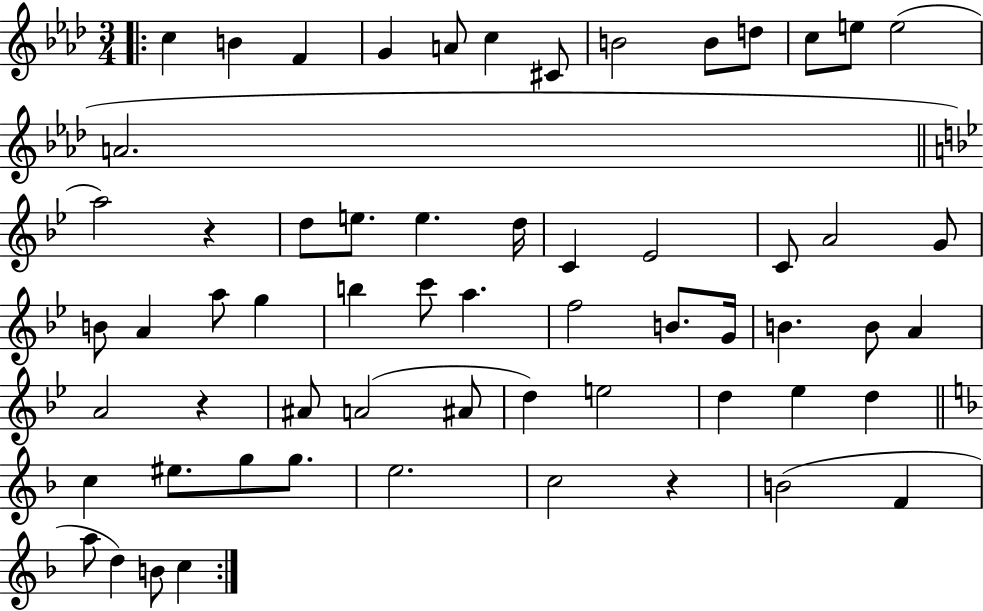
C5/q B4/q F4/q G4/q A4/e C5/q C#4/e B4/h B4/e D5/e C5/e E5/e E5/h A4/h. A5/h R/q D5/e E5/e. E5/q. D5/s C4/q Eb4/h C4/e A4/h G4/e B4/e A4/q A5/e G5/q B5/q C6/e A5/q. F5/h B4/e. G4/s B4/q. B4/e A4/q A4/h R/q A#4/e A4/h A#4/e D5/q E5/h D5/q Eb5/q D5/q C5/q E#5/e. G5/e G5/e. E5/h. C5/h R/q B4/h F4/q A5/e D5/q B4/e C5/q